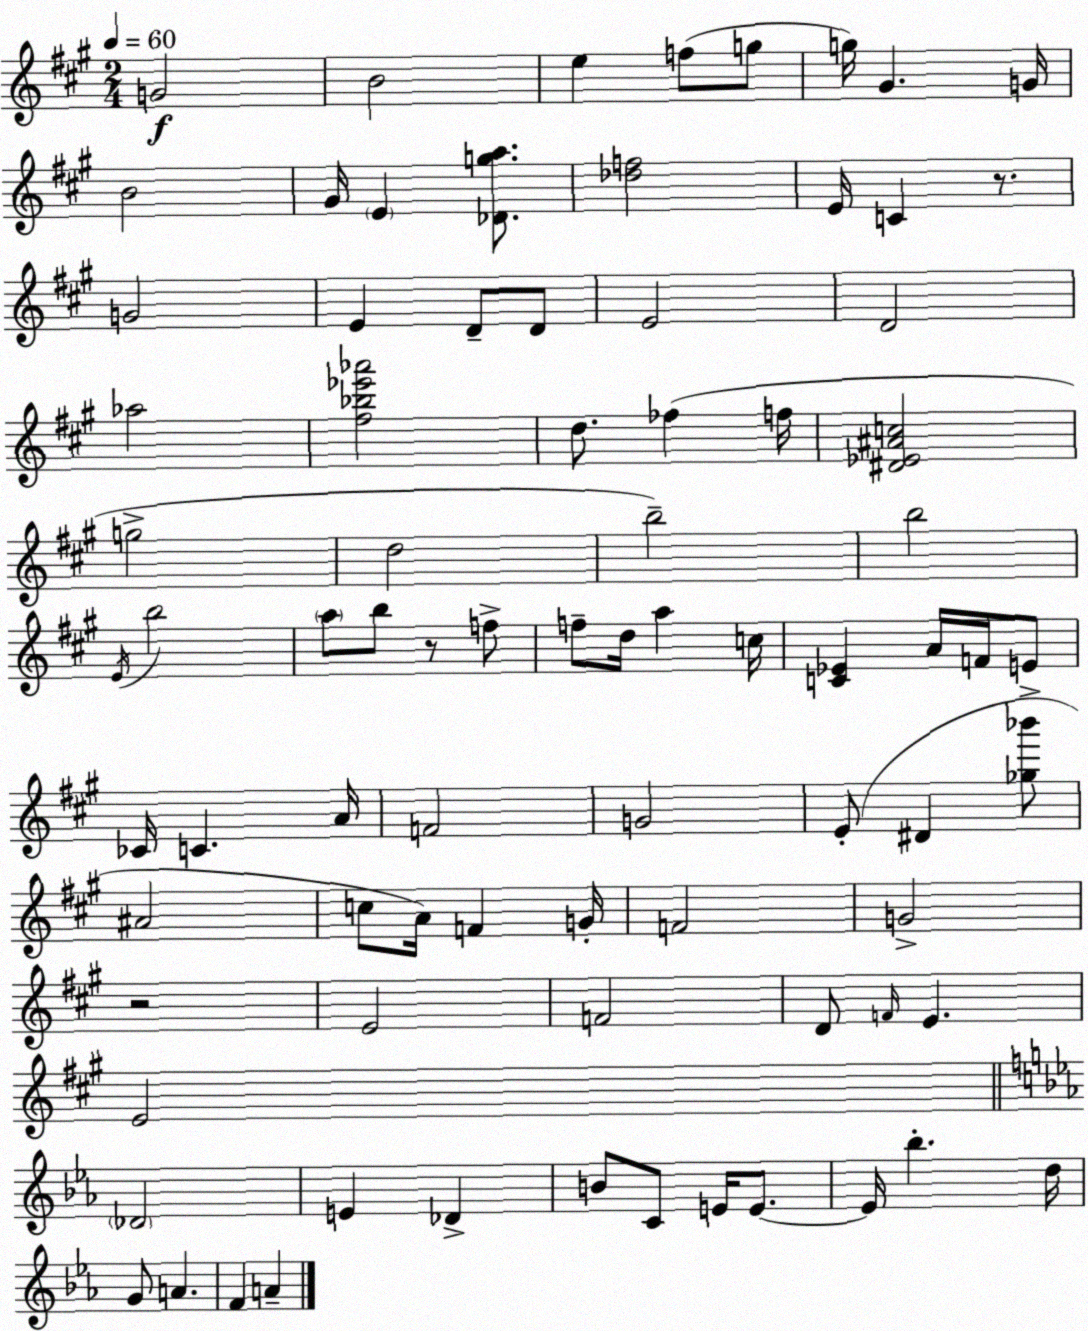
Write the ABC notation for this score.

X:1
T:
M:2/4
L:1/8
Q:1/4=60
K:A
!f!=G4 | B4 | e2 (=f =g | =g/2) ^G3 =G/2 |
B4 | G/2 E2 [_D=ga]3/2 | [_d=f]4 | E/2 =C2 z3/2 |
=G4 | E2 !tenuto!D D | E4 | D4 |
_a4 | [f_b_e'_a']4 | d3/2 (_f2 =f/2 | [^D_E^A=c]4 |
!accent!=g4 | d4 | !tenuto!b4) | b4 |
{/E/2} b4 | a b z !accent!=f | !tenuto!=f d/2 a2 =c/2 | [=C_E]2 A/2 =F/2 !accent!=E |
_C/2 =C3 A/2 | =F4 | =G4 | (.E ^D2 [_g_b'] |
^A4 | =c A/2) =F2 .=G/2 | =F4 | !accent!=G4 |
z4 | E4 | =F4 | D {=F/2} E3 |
E4 ||
K:Eb
_D4 | =E2 !accent!_D2 | =B C =E/2 =E3/2- | =E/2 .b3 d/2 |
G =A3 | F2 !tenuto!=A2 |]